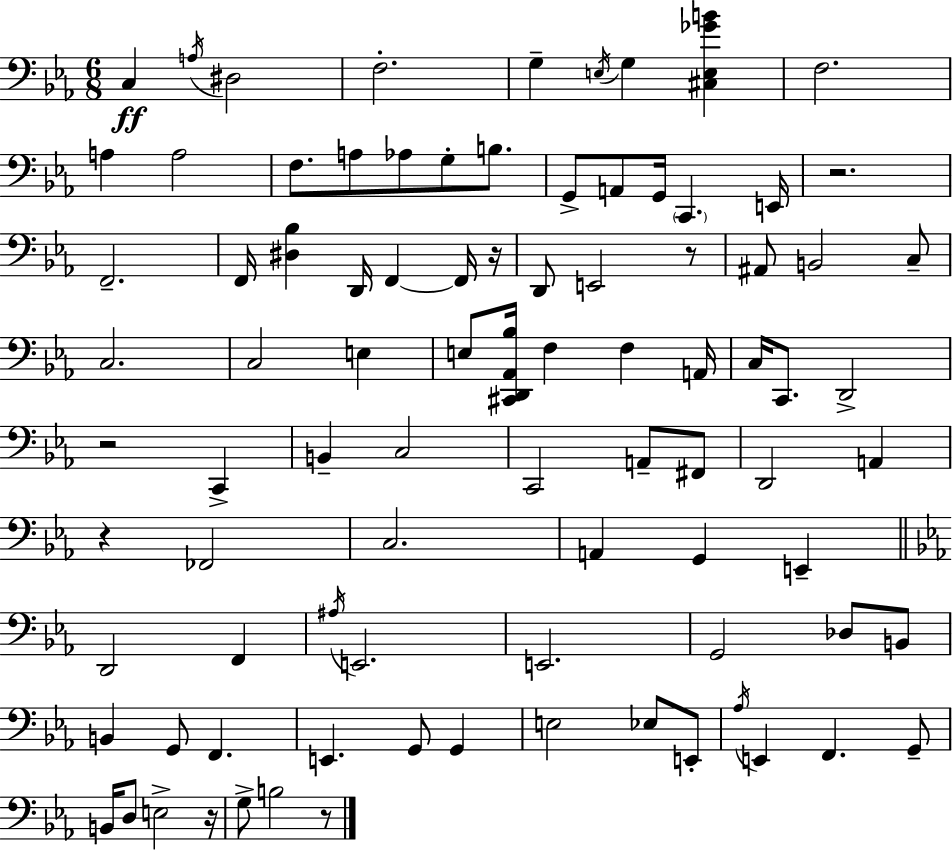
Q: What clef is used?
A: bass